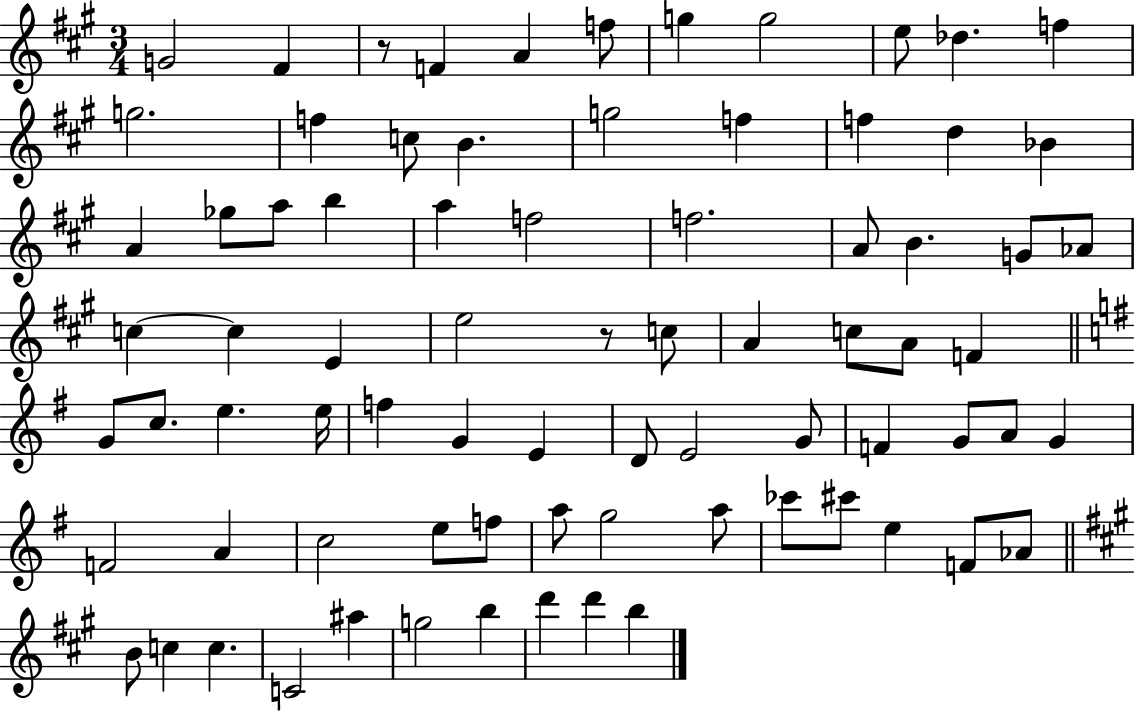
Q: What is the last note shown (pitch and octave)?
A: B5